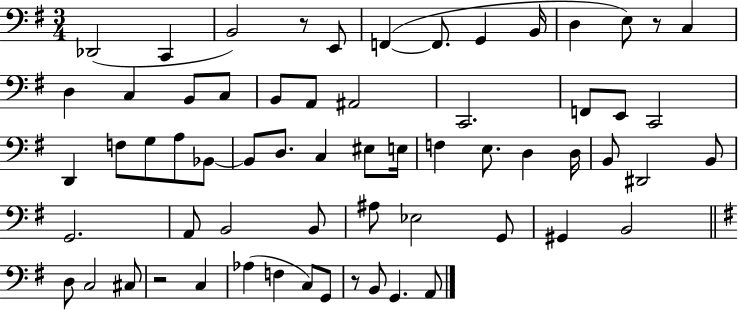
X:1
T:
M:3/4
L:1/8
K:G clef=bass
(_D,,4 C,,2 | B,,4) z E,, | (=F,,2- =F,,3/2 G,,2 B,,/2 | D,2 E,) z C,2 |
D,2 C,2 B,, C, | B,, A,, ^A,,4 | C,,6 | =F,, E,, C,,4 |
D,,2 =F, G, A, _B,,- | _B,, D,3/2 C,2 ^E, =E,/2 | =F,2 E,3/2 D,2 D,/2 | B,, ^D,,4 B,, |
G,,6 | A,, B,,4 B,, | ^A, _E,4 G,, | ^G,,2 B,,4 ||
K:Em clef=bass
D, C,4 ^C, | z4 C,2 | (_A,2 =F,2 C,) G,, | z B,, G,,3 A,, |]